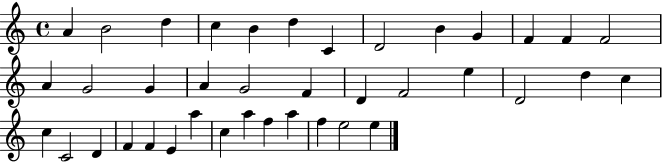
A4/q B4/h D5/q C5/q B4/q D5/q C4/q D4/h B4/q G4/q F4/q F4/q F4/h A4/q G4/h G4/q A4/q G4/h F4/q D4/q F4/h E5/q D4/h D5/q C5/q C5/q C4/h D4/q F4/q F4/q E4/q A5/q C5/q A5/q F5/q A5/q F5/q E5/h E5/q